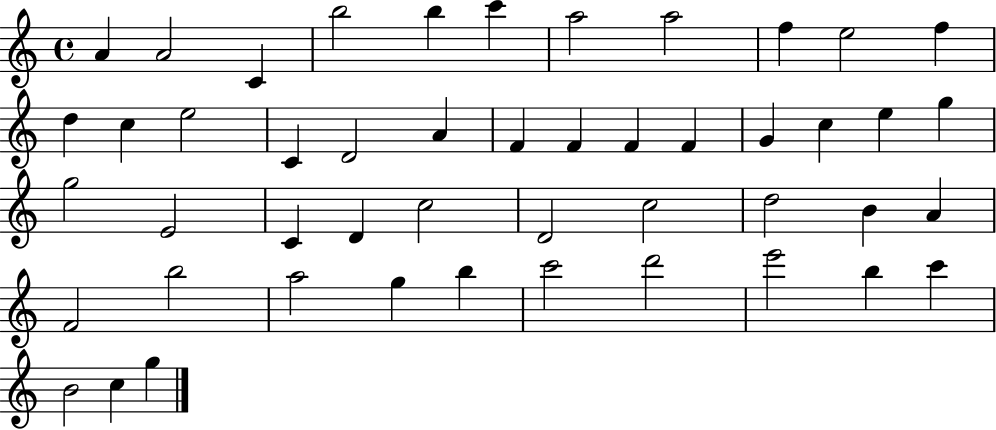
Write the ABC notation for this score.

X:1
T:
M:C
L:1/8
K:C
A2 A4 C2 | b4 b2 c'2 | a4 a4 | f2 e4 f2 |
d2 c2 e4 | C2 D4 A2 | F2 F2 F2 F2 | G2 c2 e2 g2 |
g4 E4 | C2 D2 c4 | D4 c4 | d4 B2 A2 |
F4 b4 | a4 g2 b2 | c'4 d'4 | e'4 b2 c'2 |
B4 c2 g2 |]